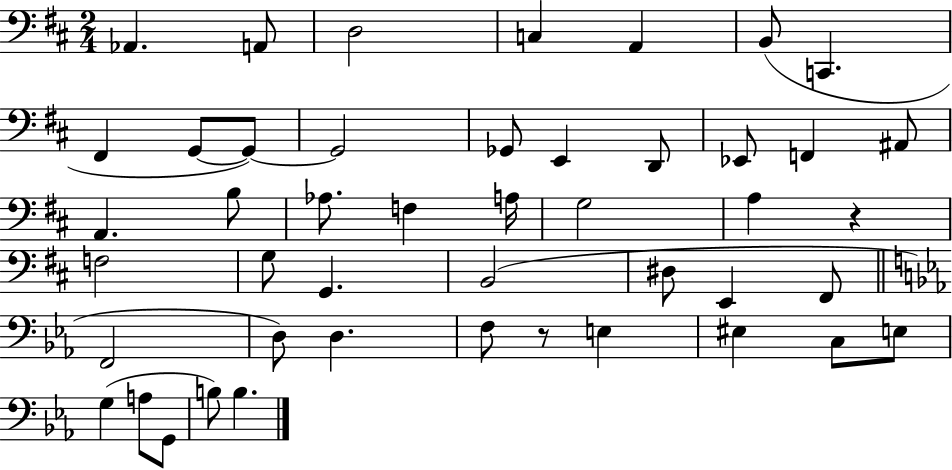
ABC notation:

X:1
T:
M:2/4
L:1/8
K:D clef=bass
_A,,3 =A,, | D,4 | =C,2 A,,2 | (B,, =C,,3 |
F,,2 G,,- G,,-) | G,,4 | _G,, E,,2 D,, | _E,, =F,,2 ^A,, |
A,,3 B, | _A,3/2 =F,2 =A,/2 | G,4 | A,2 z2 |
=F,4 | G, G,,3 | (B,,4 | ^D, E,,2 F,, ||
K:Eb clef=bass
F,,4 | D,) D,3 | F, z =E,2 | ^E,2 C, =E, |
(G,2 =A, G,, | =B,) =B,3 |]